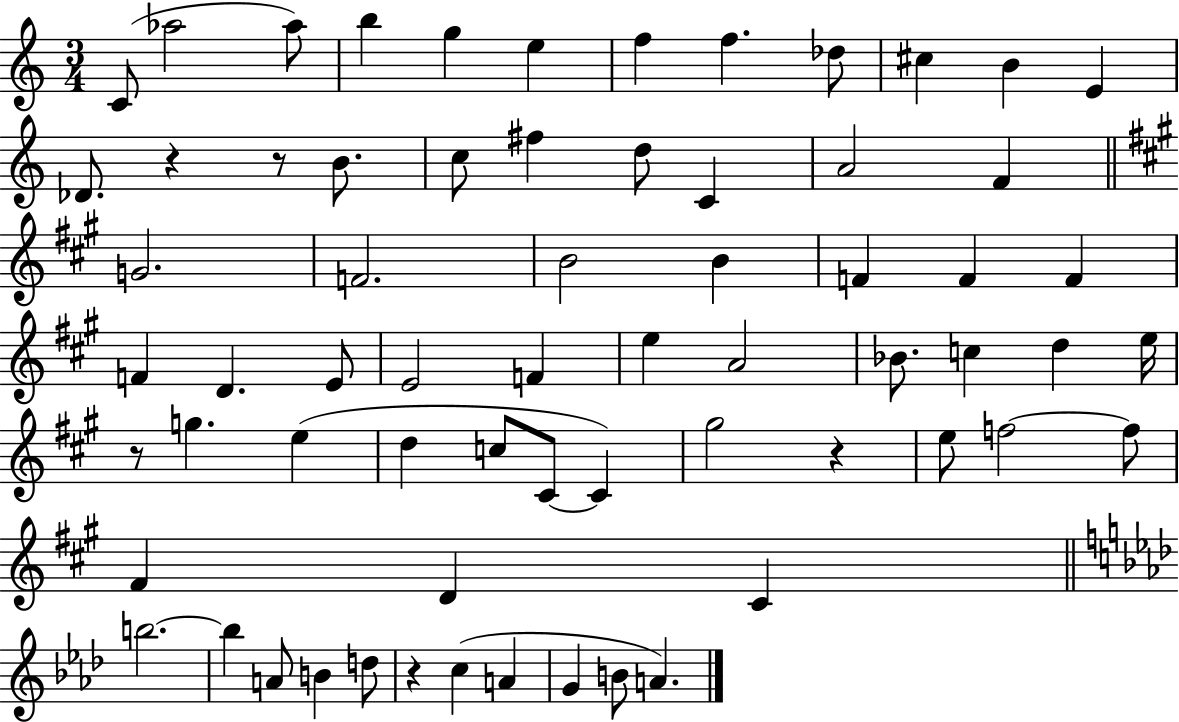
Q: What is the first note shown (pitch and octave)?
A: C4